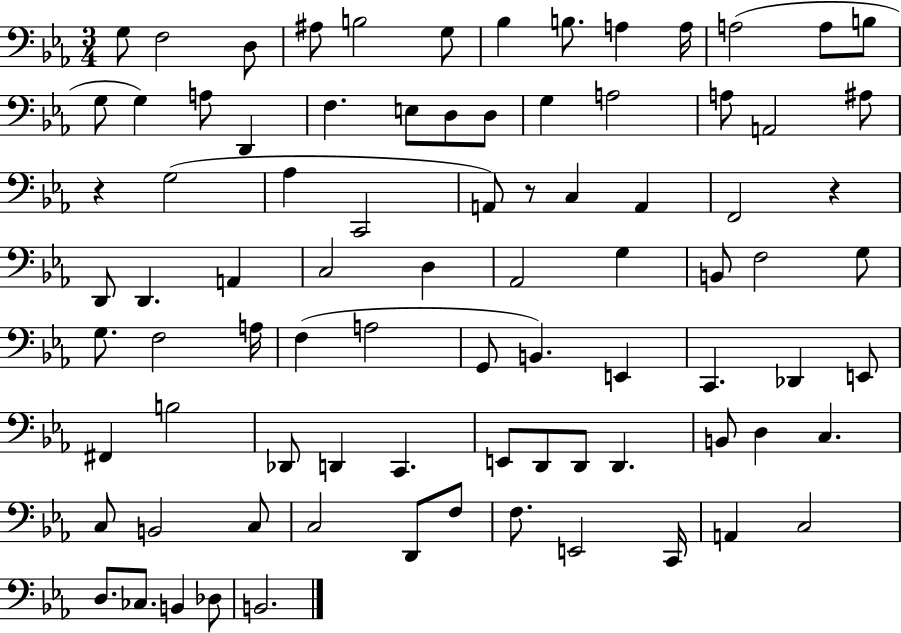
G3/e F3/h D3/e A#3/e B3/h G3/e Bb3/q B3/e. A3/q A3/s A3/h A3/e B3/e G3/e G3/q A3/e D2/q F3/q. E3/e D3/e D3/e G3/q A3/h A3/e A2/h A#3/e R/q G3/h Ab3/q C2/h A2/e R/e C3/q A2/q F2/h R/q D2/e D2/q. A2/q C3/h D3/q Ab2/h G3/q B2/e F3/h G3/e G3/e. F3/h A3/s F3/q A3/h G2/e B2/q. E2/q C2/q. Db2/q E2/e F#2/q B3/h Db2/e D2/q C2/q. E2/e D2/e D2/e D2/q. B2/e D3/q C3/q. C3/e B2/h C3/e C3/h D2/e F3/e F3/e. E2/h C2/s A2/q C3/h D3/e. Cb3/e. B2/q Db3/e B2/h.